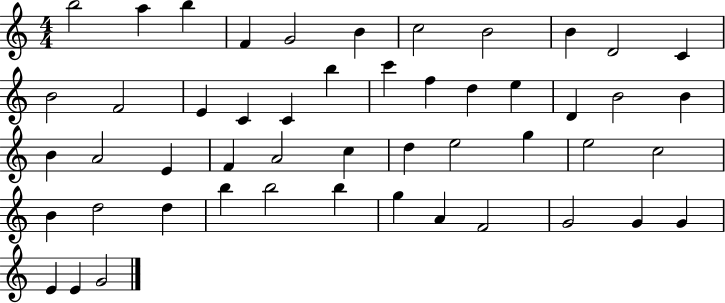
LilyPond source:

{
  \clef treble
  \numericTimeSignature
  \time 4/4
  \key c \major
  b''2 a''4 b''4 | f'4 g'2 b'4 | c''2 b'2 | b'4 d'2 c'4 | \break b'2 f'2 | e'4 c'4 c'4 b''4 | c'''4 f''4 d''4 e''4 | d'4 b'2 b'4 | \break b'4 a'2 e'4 | f'4 a'2 c''4 | d''4 e''2 g''4 | e''2 c''2 | \break b'4 d''2 d''4 | b''4 b''2 b''4 | g''4 a'4 f'2 | g'2 g'4 g'4 | \break e'4 e'4 g'2 | \bar "|."
}